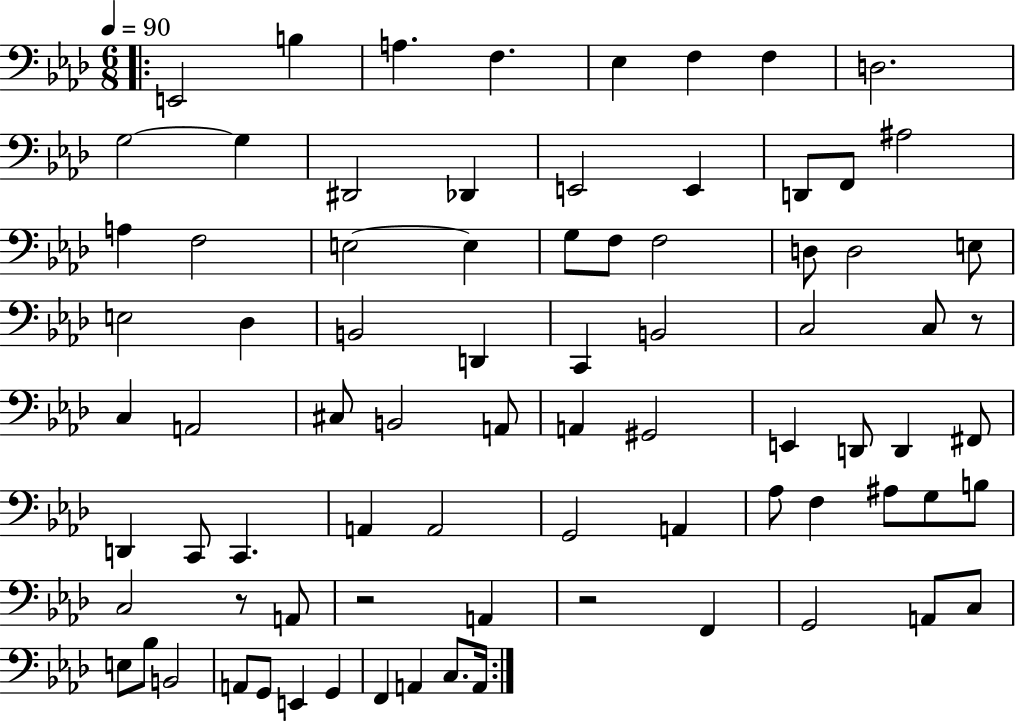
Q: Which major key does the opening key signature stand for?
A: Ab major